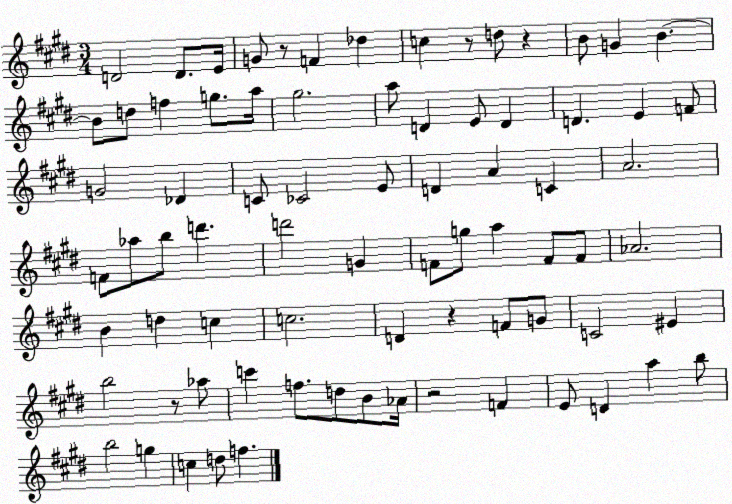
X:1
T:
M:3/4
L:1/8
K:E
=D4 =D3/2 E/2 | =G z =F2 _d2 | =c2 z =d z2 | B =G2 B3- |
B =d =f2 =g3/2 a/2 | g6 | a =D2 E =D2 | =D3 E2 =F |
=G4 _D2 | =C _C4 E | =D2 A2 =C2 | A6 |
=F _a b =d'3 | =d'4 =G2 | =F =g a2 =F =F | _A6 |
B2 =d2 =c2 | =c6 | =D2 z2 =F =G | =C4 ^E2 |
b4 z _a | =c'2 =f3/2 =d B _A/2 | z4 =F2 | E =D2 a2 b |
b4 =g2 | =c2 =d =f3 |]